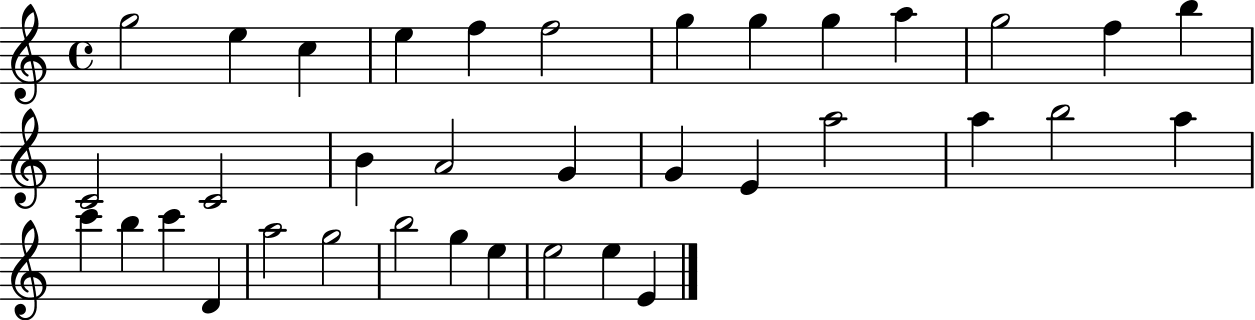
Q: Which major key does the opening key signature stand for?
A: C major